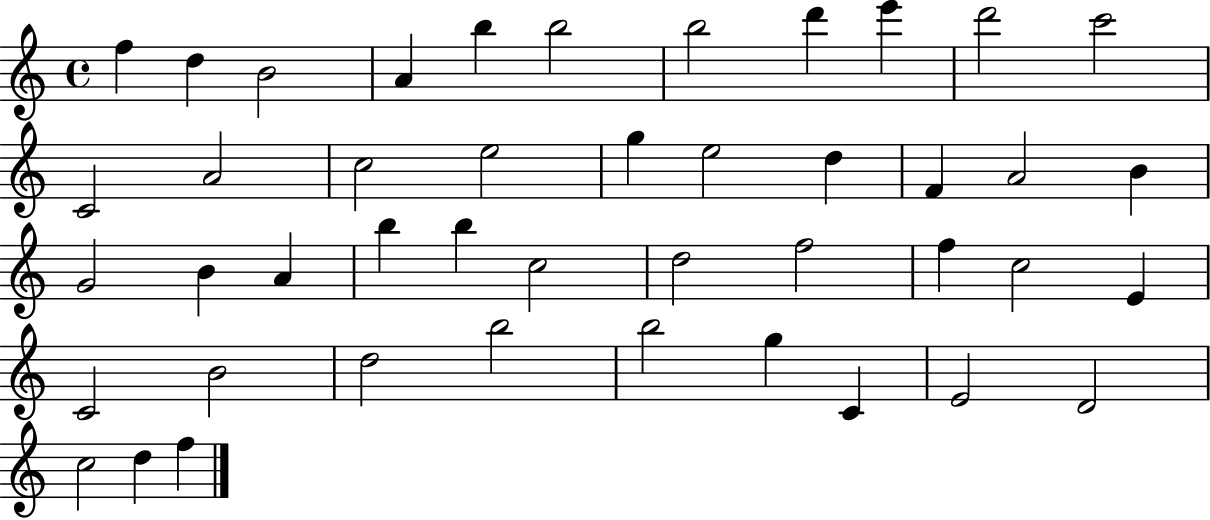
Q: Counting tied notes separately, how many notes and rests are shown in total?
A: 44